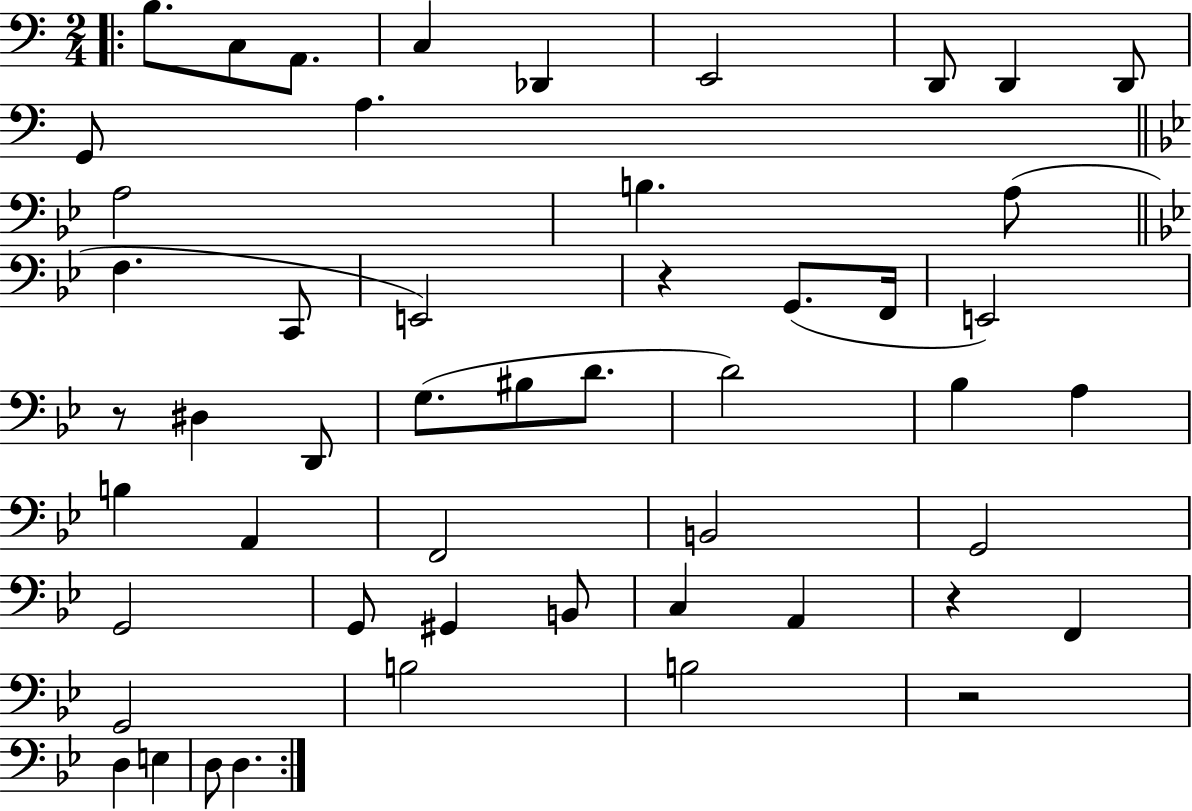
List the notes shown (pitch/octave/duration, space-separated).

B3/e. C3/e A2/e. C3/q Db2/q E2/h D2/e D2/q D2/e G2/e A3/q. A3/h B3/q. A3/e F3/q. C2/e E2/h R/q G2/e. F2/s E2/h R/e D#3/q D2/e G3/e. B#3/e D4/e. D4/h Bb3/q A3/q B3/q A2/q F2/h B2/h G2/h G2/h G2/e G#2/q B2/e C3/q A2/q R/q F2/q G2/h B3/h B3/h R/h D3/q E3/q D3/e D3/q.